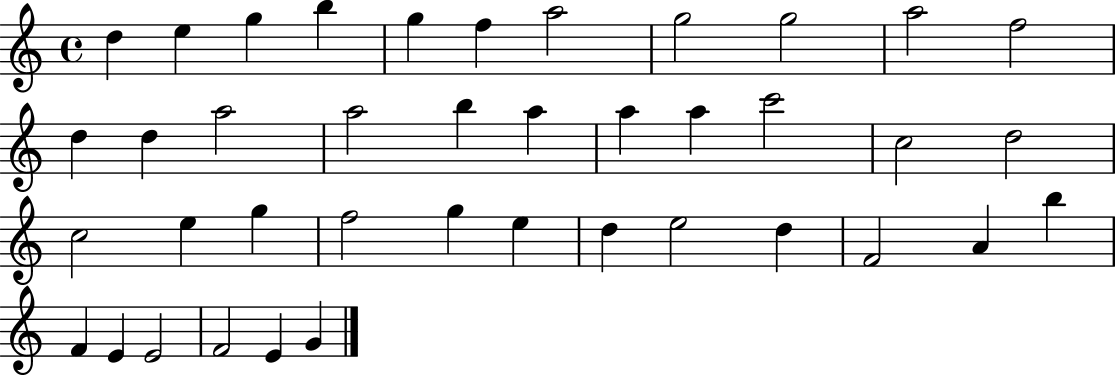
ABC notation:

X:1
T:
M:C
L:1/8
K:C
d2 e2 g2 b2 | g2 f2 a4 | g4 g4 | a4 f4 |
d2 d2 a4 | a4 b2 a2 | a2 a2 c'4 | c4 d4 |
c4 e2 g2 | f4 g2 e2 | d2 e4 d2 | F4 A2 b2 |
F2 E2 E4 | F4 E2 G2 |]